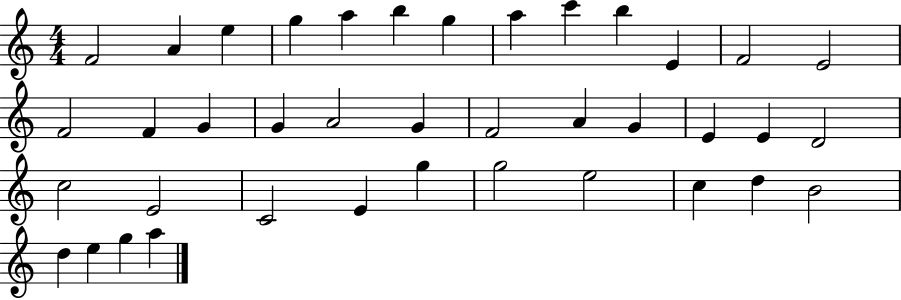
{
  \clef treble
  \numericTimeSignature
  \time 4/4
  \key c \major
  f'2 a'4 e''4 | g''4 a''4 b''4 g''4 | a''4 c'''4 b''4 e'4 | f'2 e'2 | \break f'2 f'4 g'4 | g'4 a'2 g'4 | f'2 a'4 g'4 | e'4 e'4 d'2 | \break c''2 e'2 | c'2 e'4 g''4 | g''2 e''2 | c''4 d''4 b'2 | \break d''4 e''4 g''4 a''4 | \bar "|."
}